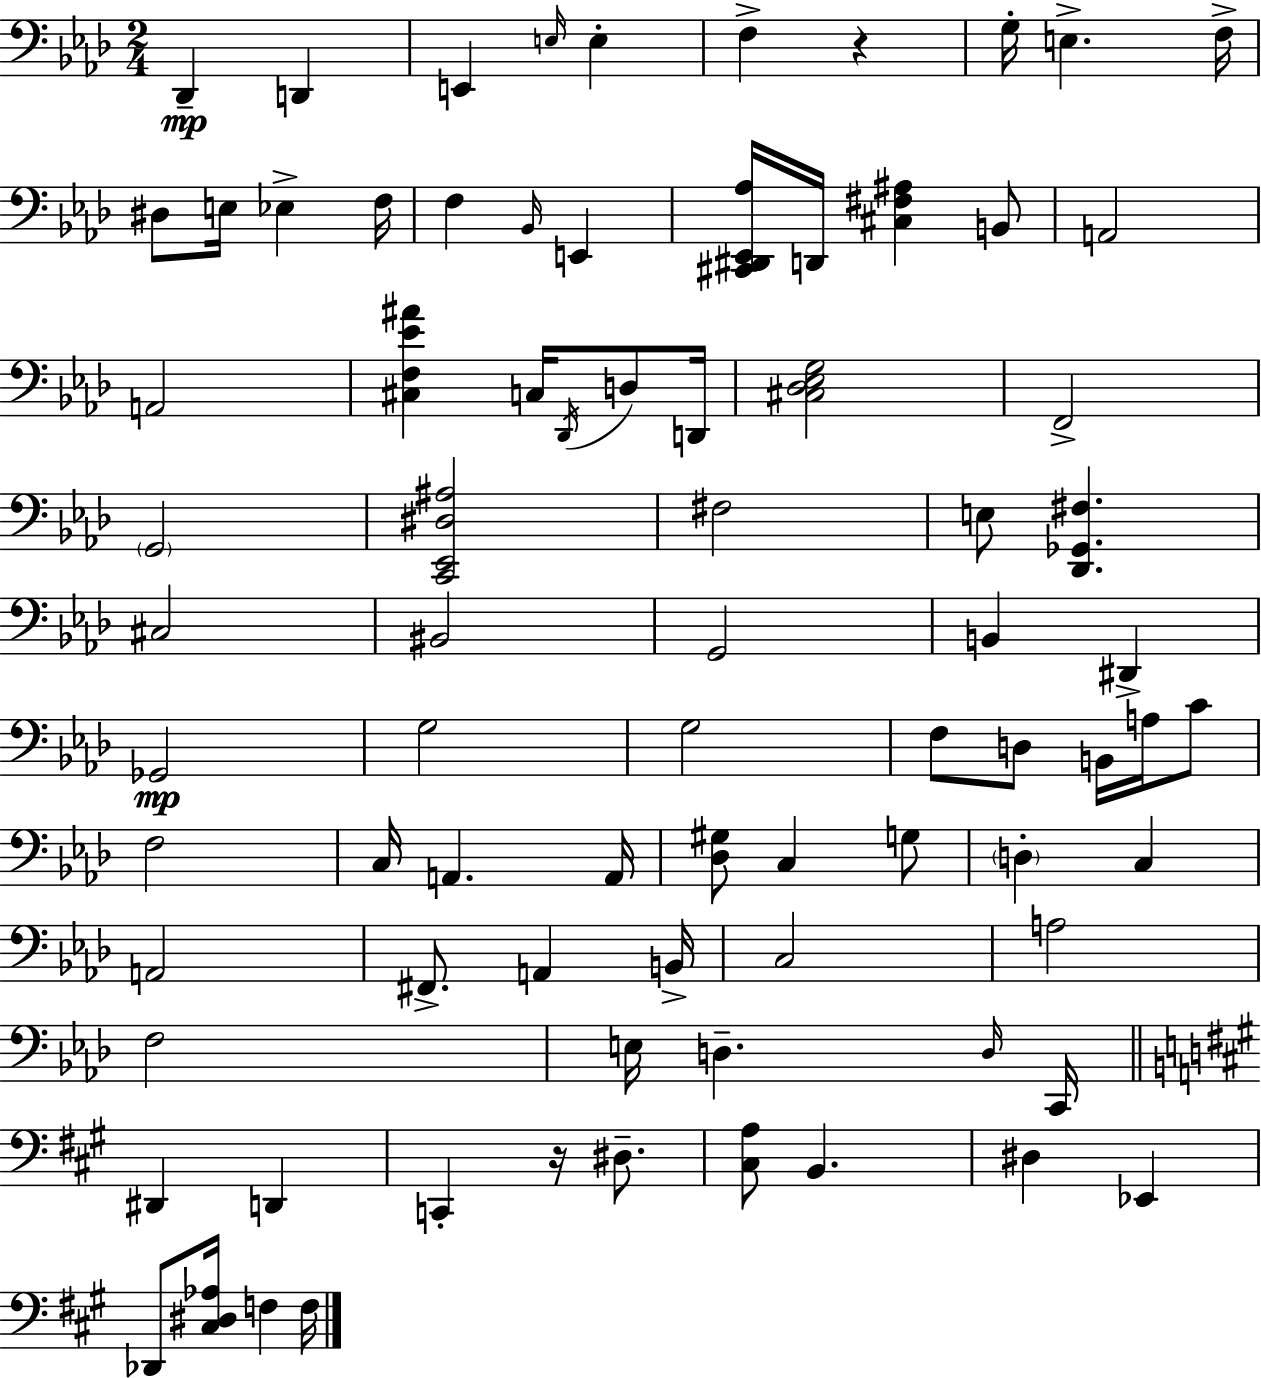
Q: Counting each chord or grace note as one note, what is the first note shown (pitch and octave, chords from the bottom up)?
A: Db2